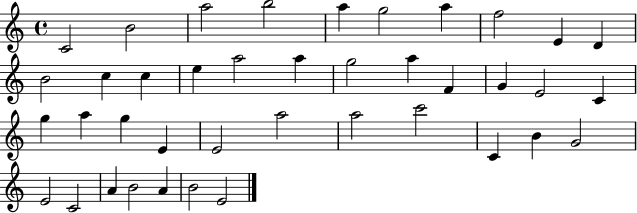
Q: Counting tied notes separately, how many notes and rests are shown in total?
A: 40